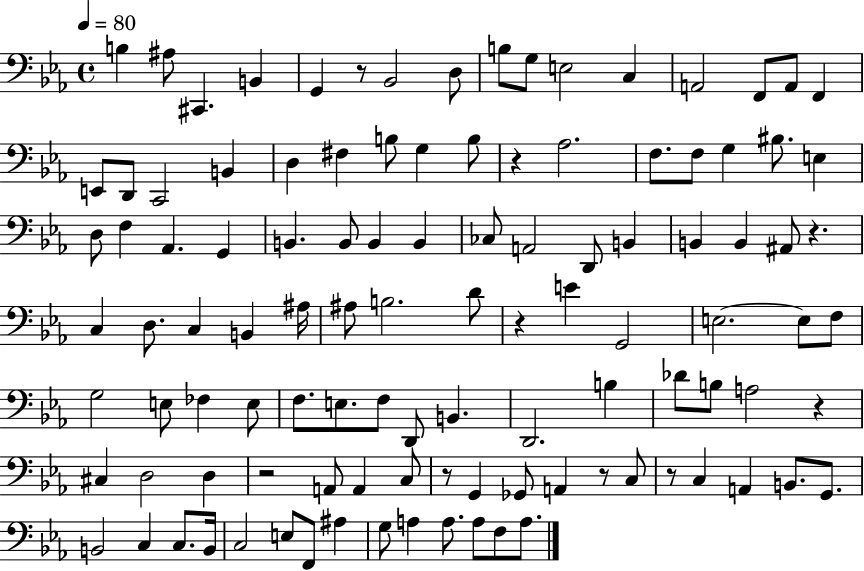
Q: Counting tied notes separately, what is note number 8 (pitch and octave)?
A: B3